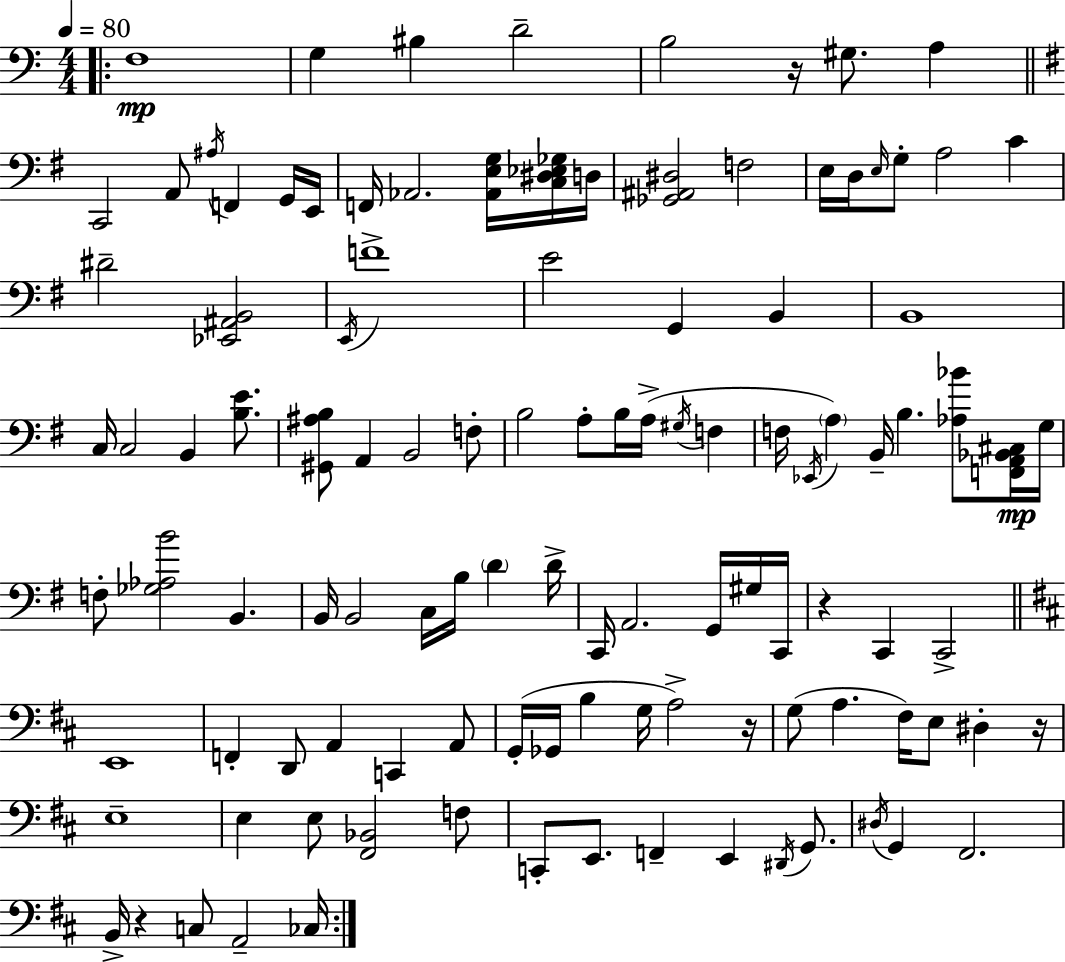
F3/w G3/q B#3/q D4/h B3/h R/s G#3/e. A3/q C2/h A2/e {A#3/s} F2/q G2/s E2/s F2/s Ab2/h. [Ab2,E3,G3]/s [C3,D#3,Eb3,Gb3]/s D3/s [Gb2,A#2,D#3]/h F3/h E3/s D3/s {E3/s} G3/e A3/h C4/q D#4/h [Eb2,A#2,B2]/h {E2/s} F4/w E4/h G2/q B2/q B2/w C3/s C3/h B2/q [B3,E4]/e. [G#2,A#3,B3]/e A2/q B2/h F3/e B3/h A3/e B3/s A3/s {G#3/s} F3/q F3/s {Eb2/s} A3/q B2/s B3/q. [Ab3,Bb4]/e [F2,A2,Bb2,C#3]/s G3/s F3/e [Gb3,Ab3,B4]/h B2/q. B2/s B2/h C3/s B3/s D4/q D4/s C2/s A2/h. G2/s G#3/s C2/s R/q C2/q C2/h E2/w F2/q D2/e A2/q C2/q A2/e G2/s Gb2/s B3/q G3/s A3/h R/s G3/e A3/q. F#3/s E3/e D#3/q R/s E3/w E3/q E3/e [F#2,Bb2]/h F3/e C2/e E2/e. F2/q E2/q {D#2/s} G2/e. {D#3/s} G2/q F#2/h. B2/s R/q C3/e A2/h Cb3/s